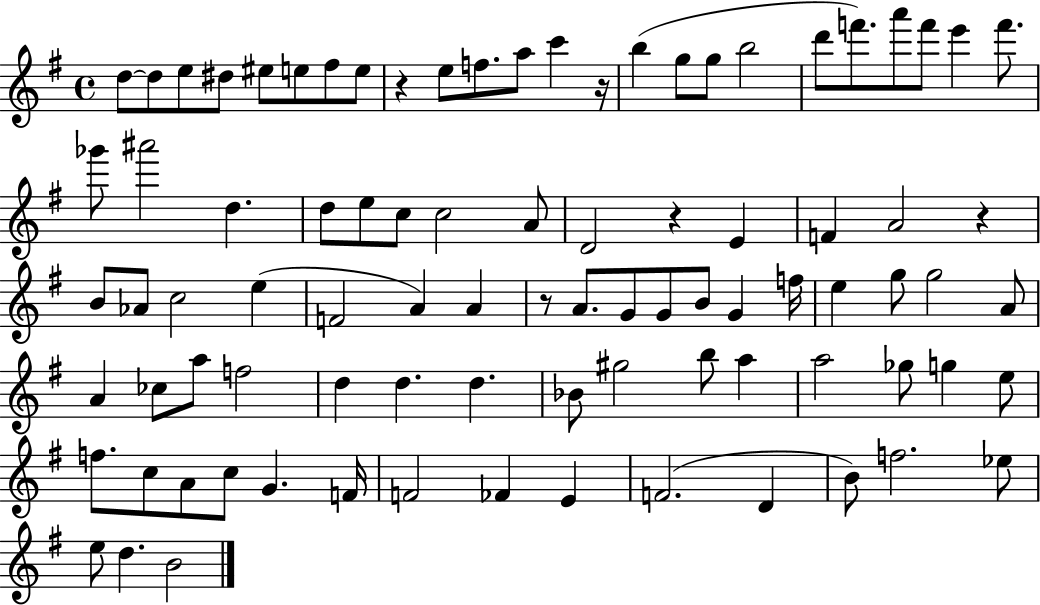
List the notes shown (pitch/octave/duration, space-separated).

D5/e D5/e E5/e D#5/e E#5/e E5/e F#5/e E5/e R/q E5/e F5/e. A5/e C6/q R/s B5/q G5/e G5/e B5/h D6/e F6/e. A6/e F6/e E6/q F6/e. Gb6/e A#6/h D5/q. D5/e E5/e C5/e C5/h A4/e D4/h R/q E4/q F4/q A4/h R/q B4/e Ab4/e C5/h E5/q F4/h A4/q A4/q R/e A4/e. G4/e G4/e B4/e G4/q F5/s E5/q G5/e G5/h A4/e A4/q Cb5/e A5/e F5/h D5/q D5/q. D5/q. Bb4/e G#5/h B5/e A5/q A5/h Gb5/e G5/q E5/e F5/e. C5/e A4/e C5/e G4/q. F4/s F4/h Fb4/q E4/q F4/h. D4/q B4/e F5/h. Eb5/e E5/e D5/q. B4/h